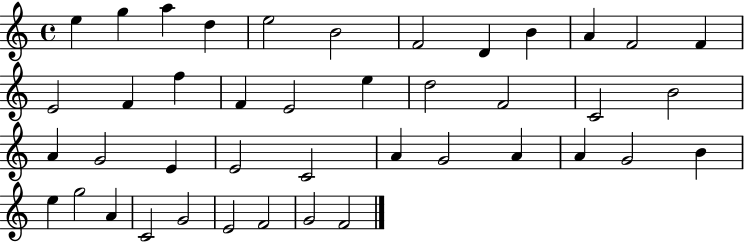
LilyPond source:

{
  \clef treble
  \time 4/4
  \defaultTimeSignature
  \key c \major
  e''4 g''4 a''4 d''4 | e''2 b'2 | f'2 d'4 b'4 | a'4 f'2 f'4 | \break e'2 f'4 f''4 | f'4 e'2 e''4 | d''2 f'2 | c'2 b'2 | \break a'4 g'2 e'4 | e'2 c'2 | a'4 g'2 a'4 | a'4 g'2 b'4 | \break e''4 g''2 a'4 | c'2 g'2 | e'2 f'2 | g'2 f'2 | \break \bar "|."
}